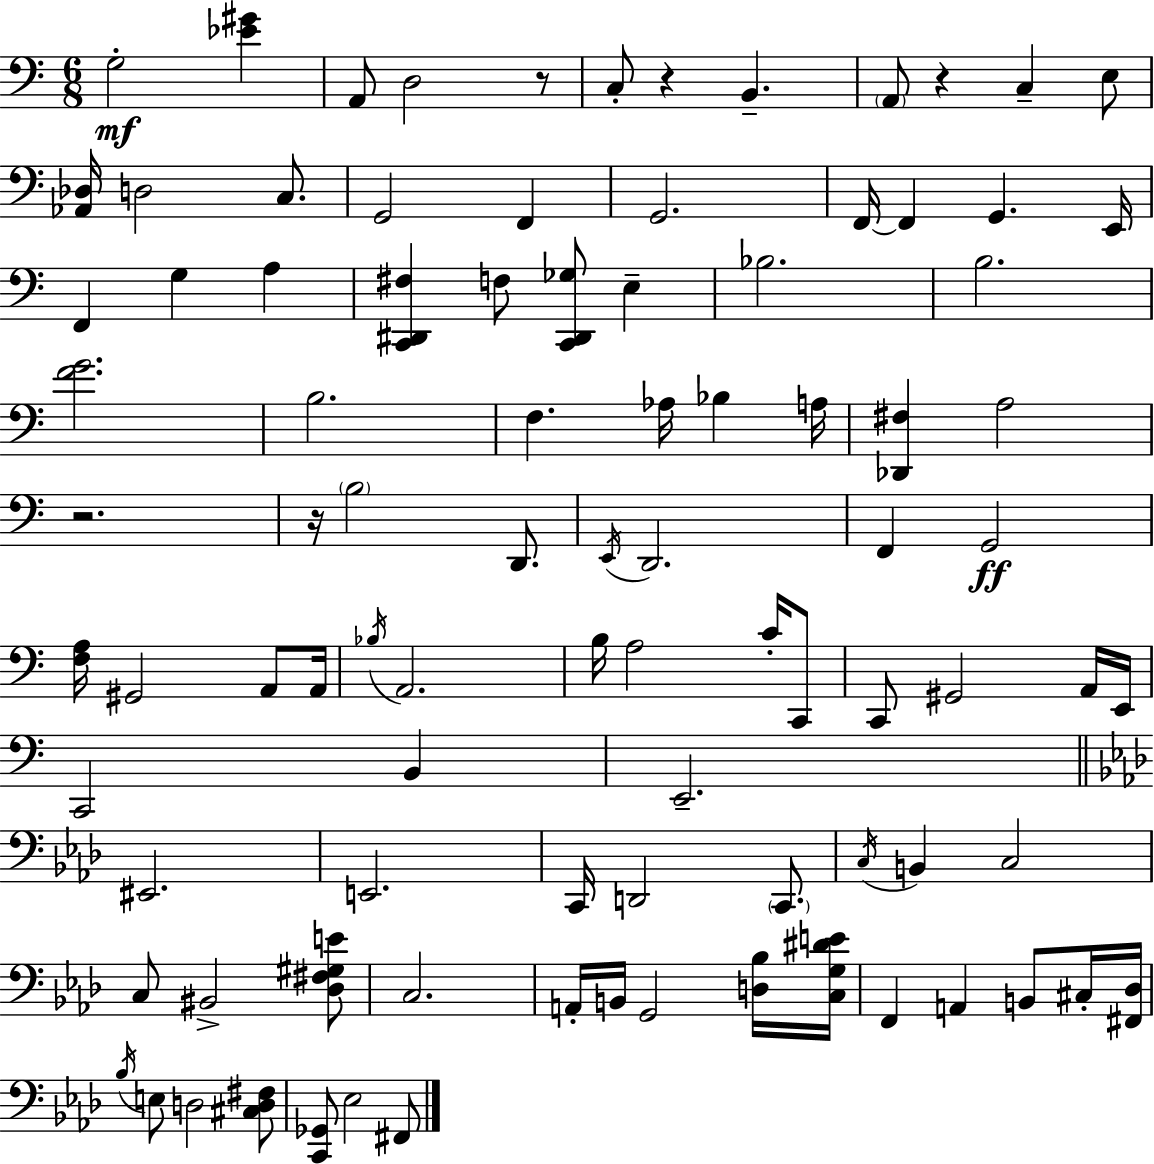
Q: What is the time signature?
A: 6/8